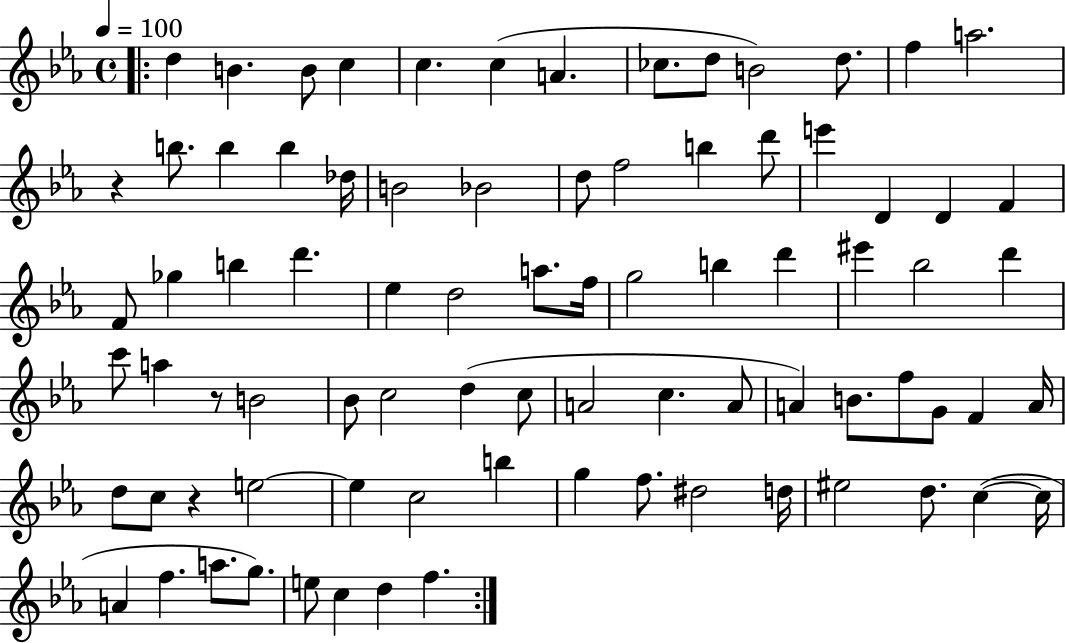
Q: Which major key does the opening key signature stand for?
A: Eb major